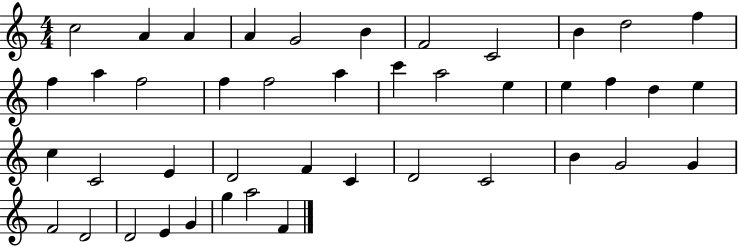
C5/h A4/q A4/q A4/q G4/h B4/q F4/h C4/h B4/q D5/h F5/q F5/q A5/q F5/h F5/q F5/h A5/q C6/q A5/h E5/q E5/q F5/q D5/q E5/q C5/q C4/h E4/q D4/h F4/q C4/q D4/h C4/h B4/q G4/h G4/q F4/h D4/h D4/h E4/q G4/q G5/q A5/h F4/q